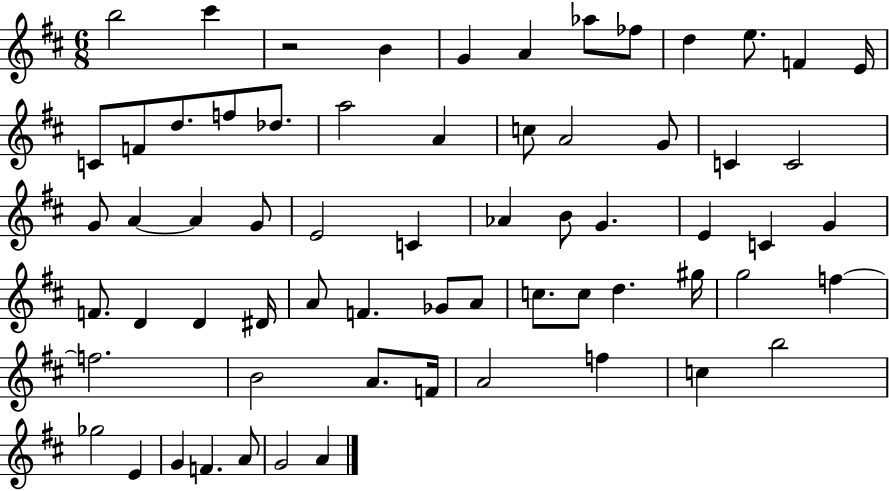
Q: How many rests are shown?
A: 1